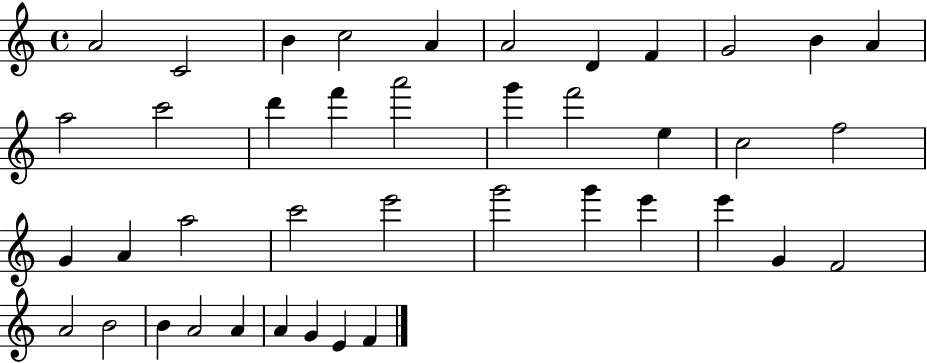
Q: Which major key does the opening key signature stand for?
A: C major